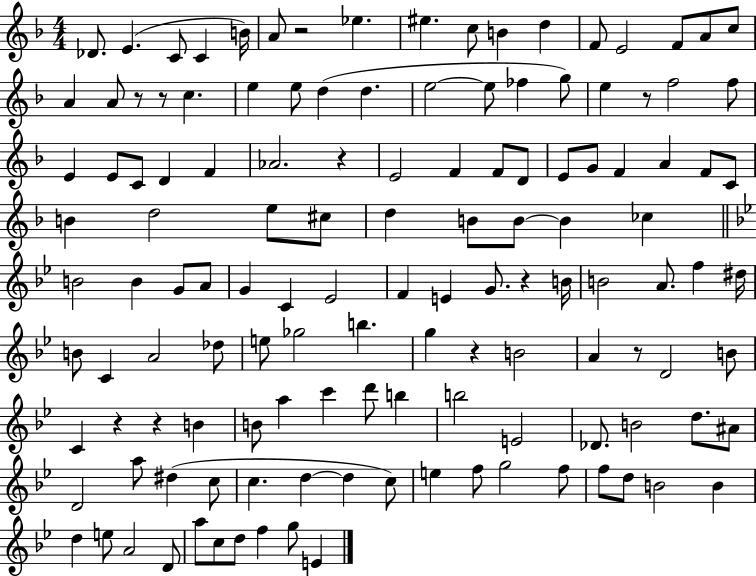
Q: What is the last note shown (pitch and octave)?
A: E4